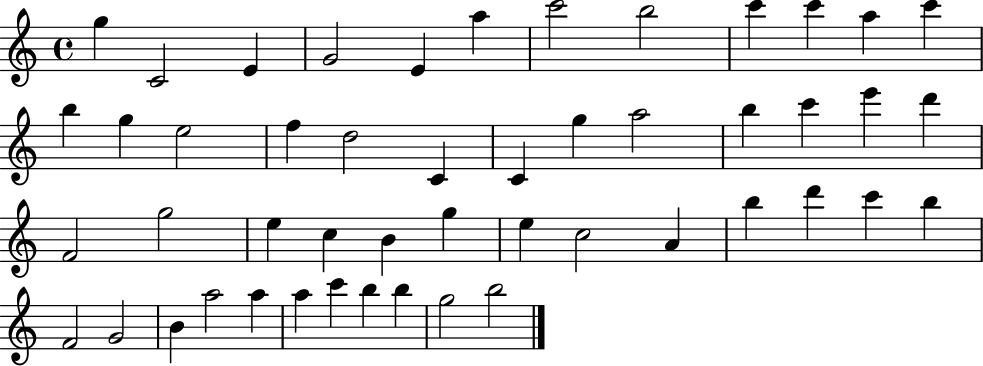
{
  \clef treble
  \time 4/4
  \defaultTimeSignature
  \key c \major
  g''4 c'2 e'4 | g'2 e'4 a''4 | c'''2 b''2 | c'''4 c'''4 a''4 c'''4 | \break b''4 g''4 e''2 | f''4 d''2 c'4 | c'4 g''4 a''2 | b''4 c'''4 e'''4 d'''4 | \break f'2 g''2 | e''4 c''4 b'4 g''4 | e''4 c''2 a'4 | b''4 d'''4 c'''4 b''4 | \break f'2 g'2 | b'4 a''2 a''4 | a''4 c'''4 b''4 b''4 | g''2 b''2 | \break \bar "|."
}